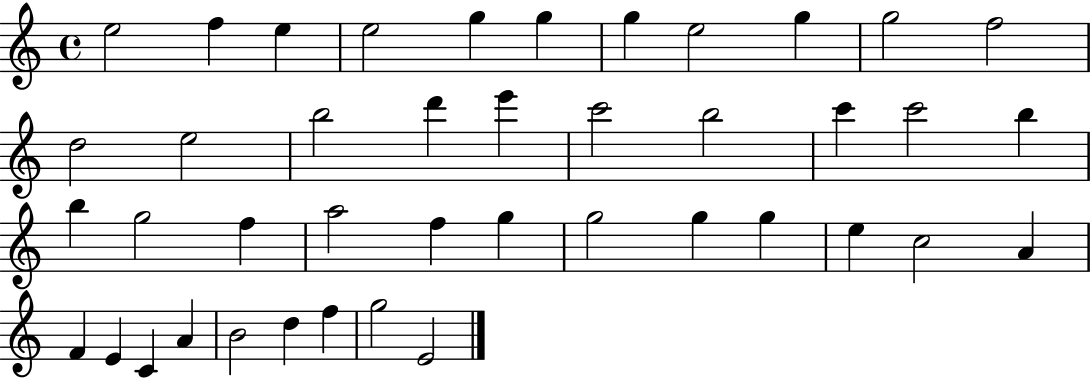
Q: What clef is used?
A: treble